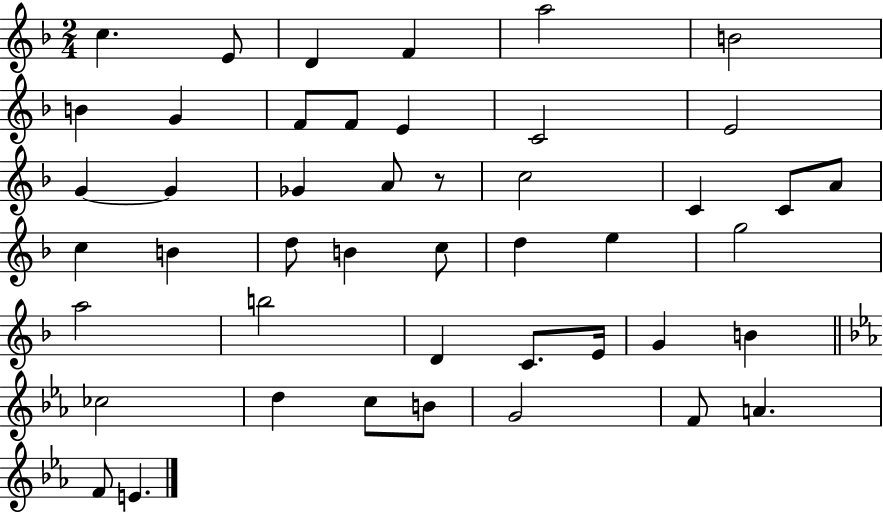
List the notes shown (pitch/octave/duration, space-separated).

C5/q. E4/e D4/q F4/q A5/h B4/h B4/q G4/q F4/e F4/e E4/q C4/h E4/h G4/q G4/q Gb4/q A4/e R/e C5/h C4/q C4/e A4/e C5/q B4/q D5/e B4/q C5/e D5/q E5/q G5/h A5/h B5/h D4/q C4/e. E4/s G4/q B4/q Cb5/h D5/q C5/e B4/e G4/h F4/e A4/q. F4/e E4/q.